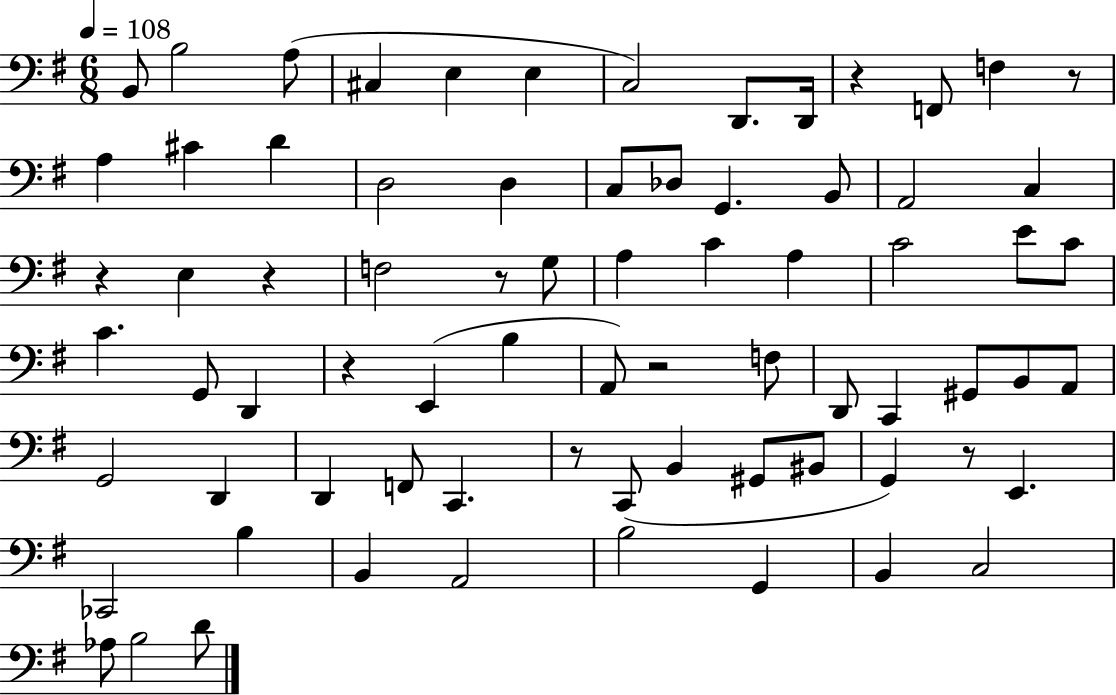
{
  \clef bass
  \numericTimeSignature
  \time 6/8
  \key g \major
  \tempo 4 = 108
  b,8 b2 a8( | cis4 e4 e4 | c2) d,8. d,16 | r4 f,8 f4 r8 | \break a4 cis'4 d'4 | d2 d4 | c8 des8 g,4. b,8 | a,2 c4 | \break r4 e4 r4 | f2 r8 g8 | a4 c'4 a4 | c'2 e'8 c'8 | \break c'4. g,8 d,4 | r4 e,4( b4 | a,8) r2 f8 | d,8 c,4 gis,8 b,8 a,8 | \break g,2 d,4 | d,4 f,8 c,4. | r8 c,8( b,4 gis,8 bis,8 | g,4) r8 e,4. | \break ces,2 b4 | b,4 a,2 | b2 g,4 | b,4 c2 | \break aes8 b2 d'8 | \bar "|."
}